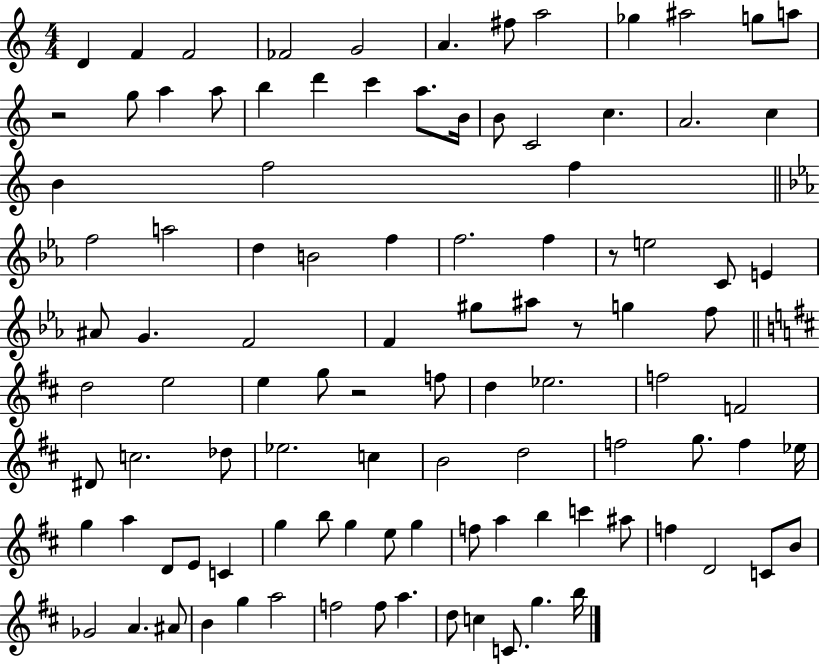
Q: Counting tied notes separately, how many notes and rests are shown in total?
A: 103